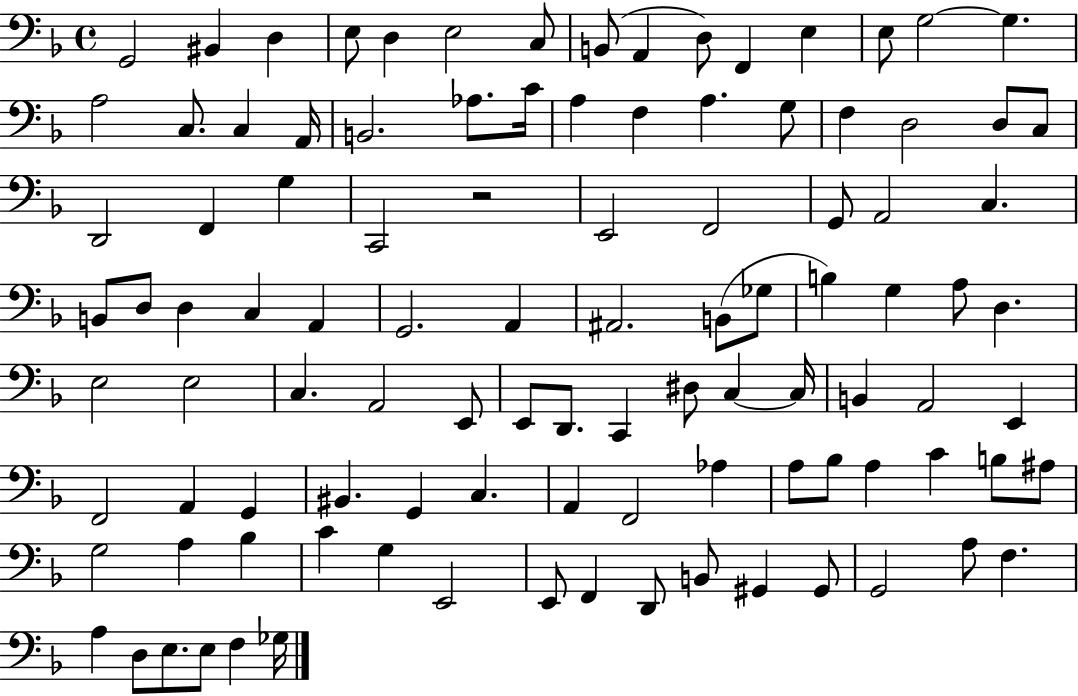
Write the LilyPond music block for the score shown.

{
  \clef bass
  \time 4/4
  \defaultTimeSignature
  \key f \major
  g,2 bis,4 d4 | e8 d4 e2 c8 | b,8( a,4 d8) f,4 e4 | e8 g2~ g4. | \break a2 c8. c4 a,16 | b,2. aes8. c'16 | a4 f4 a4. g8 | f4 d2 d8 c8 | \break d,2 f,4 g4 | c,2 r2 | e,2 f,2 | g,8 a,2 c4. | \break b,8 d8 d4 c4 a,4 | g,2. a,4 | ais,2. b,8( ges8 | b4) g4 a8 d4. | \break e2 e2 | c4. a,2 e,8 | e,8 d,8. c,4 dis8 c4~ c16 | b,4 a,2 e,4 | \break f,2 a,4 g,4 | bis,4. g,4 c4. | a,4 f,2 aes4 | a8 bes8 a4 c'4 b8 ais8 | \break g2 a4 bes4 | c'4 g4 e,2 | e,8 f,4 d,8 b,8 gis,4 gis,8 | g,2 a8 f4. | \break a4 d8 e8. e8 f4 ges16 | \bar "|."
}